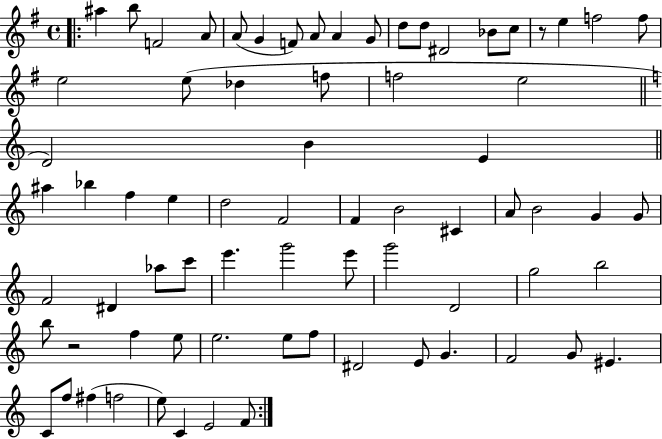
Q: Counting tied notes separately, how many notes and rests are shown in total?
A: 73